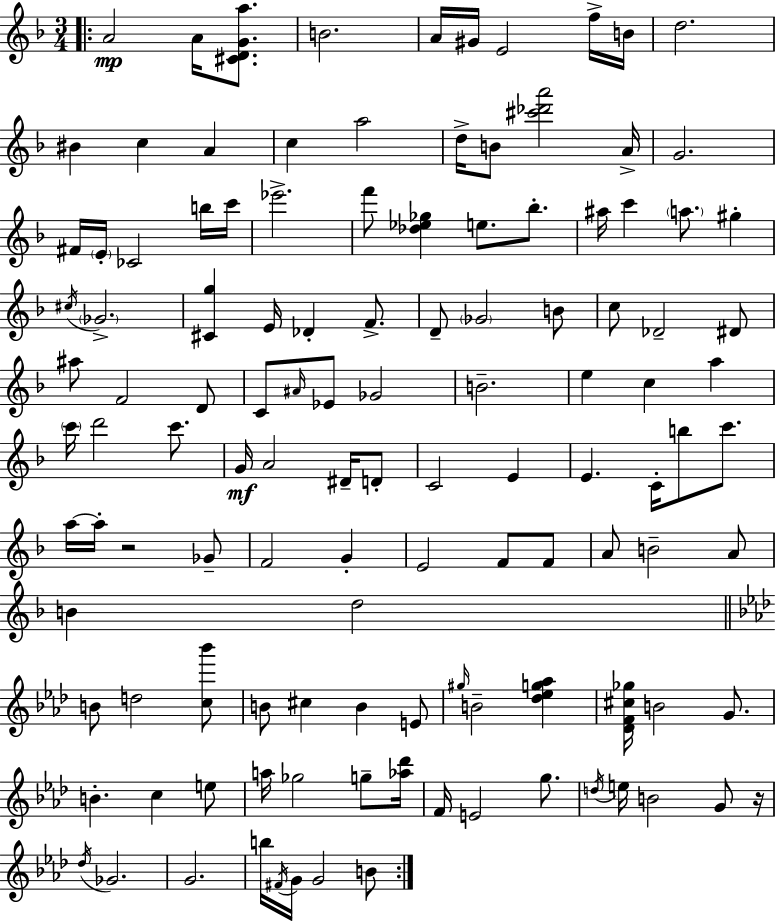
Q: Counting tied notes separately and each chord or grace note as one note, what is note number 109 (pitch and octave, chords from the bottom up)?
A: B4